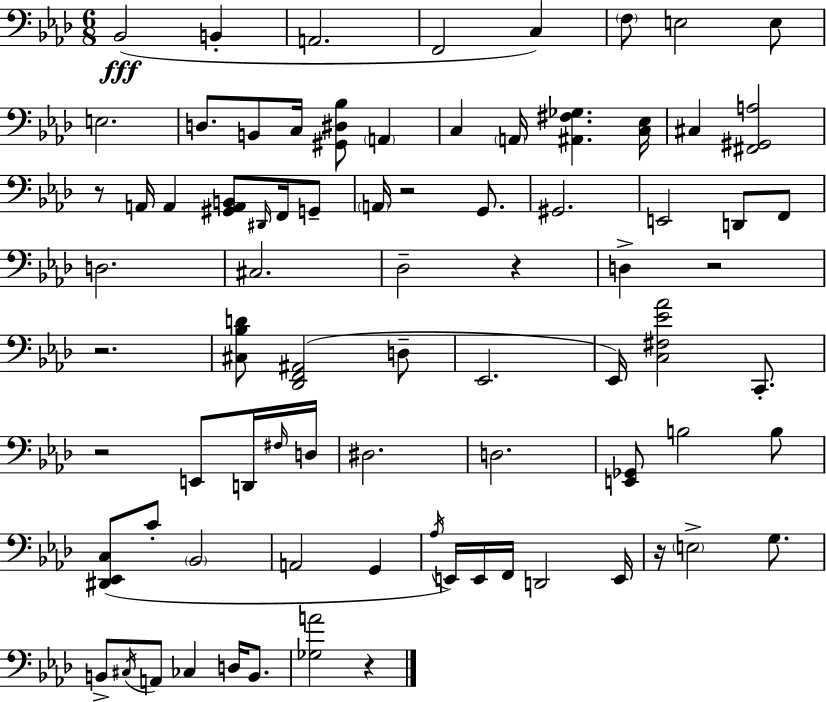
{
  \clef bass
  \numericTimeSignature
  \time 6/8
  \key aes \major
  bes,2(\fff b,4-. | a,2. | f,2 c4) | \parenthesize f8 e2 e8 | \break e2. | d8. b,8 c16 <gis, dis bes>8 \parenthesize a,4 | c4 \parenthesize a,16 <ais, fis ges>4. <c ees>16 | cis4 <fis, gis, a>2 | \break r8 a,16 a,4 <gis, a, b,>8 \grace { dis,16 } f,16 g,8-- | \parenthesize a,16 r2 g,8. | gis,2. | e,2 d,8 f,8 | \break d2. | cis2. | des2-- r4 | d4-> r2 | \break r2. | <cis bes d'>8 <des, f, ais,>2( d8-- | ees,2. | ees,16) <c fis ees' aes'>2 c,8.-. | \break r2 e,8 d,16 \grace { fis16 } d16 | dis2. | d2. | <e, ges,>8 b2 b8 | \break <dis, ees, c>8( c'8-. \parenthesize bes,2 | a,2 g,4 | \acciaccatura { aes16 }) e,16 e,16 f,16 d,2 e,16 | r16 \parenthesize e2-> g8. | \break b,8-> \acciaccatura { cis16 } a,8 ces4 d16 b,8. | <ges a'>2 r4 | \bar "|."
}